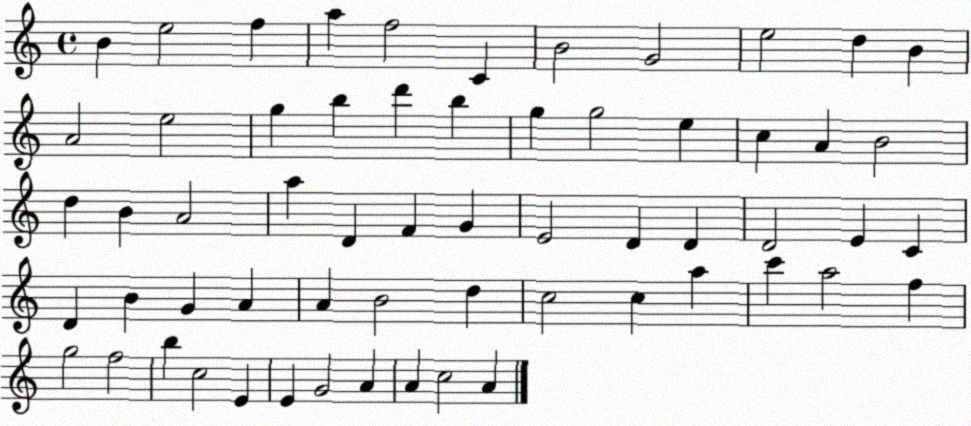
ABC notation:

X:1
T:
M:C
L:1/8
K:C
B2 e4 f2 | a2 f4 C2 | B4 G4 | e4 d2 B2 |
A4 e4 | g2 b2 d'2 b2 | g2 g4 e2 | c2 A2 B4 |
d2 B2 A4 | a2 D2 F2 G2 | E4 D2 D2 | D4 E2 C2 |
D2 B2 G2 A2 | A2 B4 d2 | c4 c2 a2 | c'2 a4 f2 |
g4 f4 | b2 c4 E2 | E2 G4 A2 | A2 c4 A2 |]